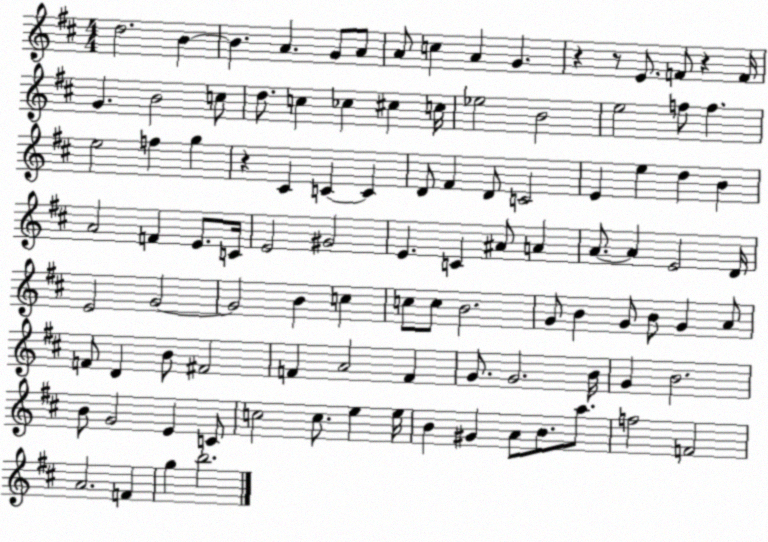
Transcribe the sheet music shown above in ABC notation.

X:1
T:
M:4/4
L:1/8
K:D
d6 B2- | B3 A3 G A | A =c2 A2 G3 | z2 z E3/2 =F z2 =F/2 |
G3 B4 =c | d3/2 =c2 _c2 ^c2 =c/2 | _e4 B4 | e4 =f =f3 |
e4 =f2 g2 | z2 C2 =C2- =C2 | D F2 D =C4 | E2 e2 d2 B2 |
A4 =F2 E3/2 =C/2 | E4 ^G4 | E3 =C2 ^A =A2 | A3/2- A2 E4 D/2 |
E4 G4- | G4 B2 =c2 | =c =c B6 | G B2 G B G2 A |
=F D2 B ^F4 | =F2 A4 =F2 | G3/2 G6 B/2 | G2 B6 |
B G4 E2 =C | =c4 =c3/2 e2 e/2 | B2 ^G2 A B3/2 a3/2 | =f4 =F4 |
A6 =F2 | g2 b6 |]